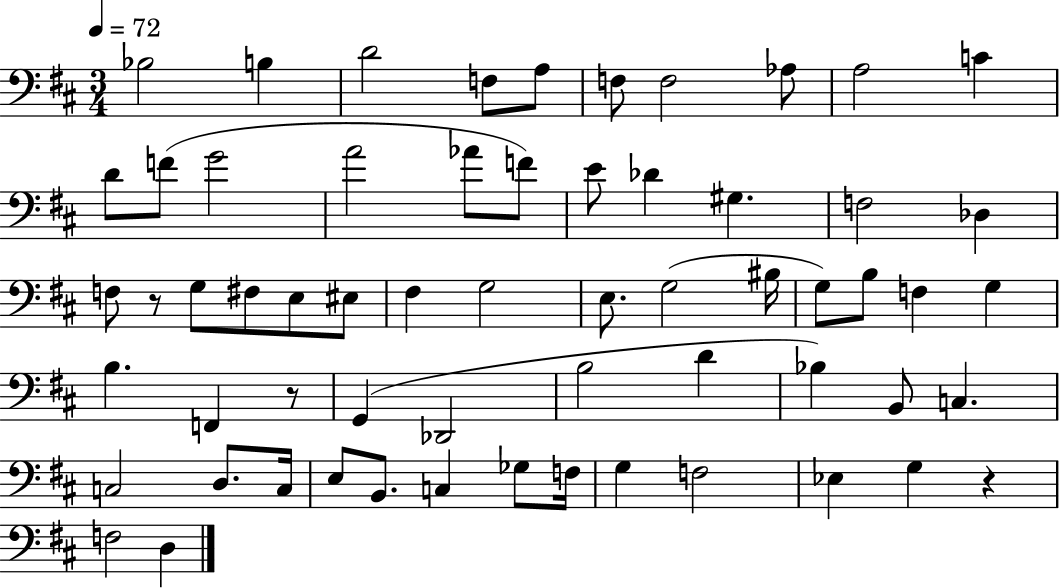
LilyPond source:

{
  \clef bass
  \numericTimeSignature
  \time 3/4
  \key d \major
  \tempo 4 = 72
  bes2 b4 | d'2 f8 a8 | f8 f2 aes8 | a2 c'4 | \break d'8 f'8( g'2 | a'2 aes'8 f'8) | e'8 des'4 gis4. | f2 des4 | \break f8 r8 g8 fis8 e8 eis8 | fis4 g2 | e8. g2( bis16 | g8) b8 f4 g4 | \break b4. f,4 r8 | g,4( des,2 | b2 d'4 | bes4) b,8 c4. | \break c2 d8. c16 | e8 b,8. c4 ges8 f16 | g4 f2 | ees4 g4 r4 | \break f2 d4 | \bar "|."
}